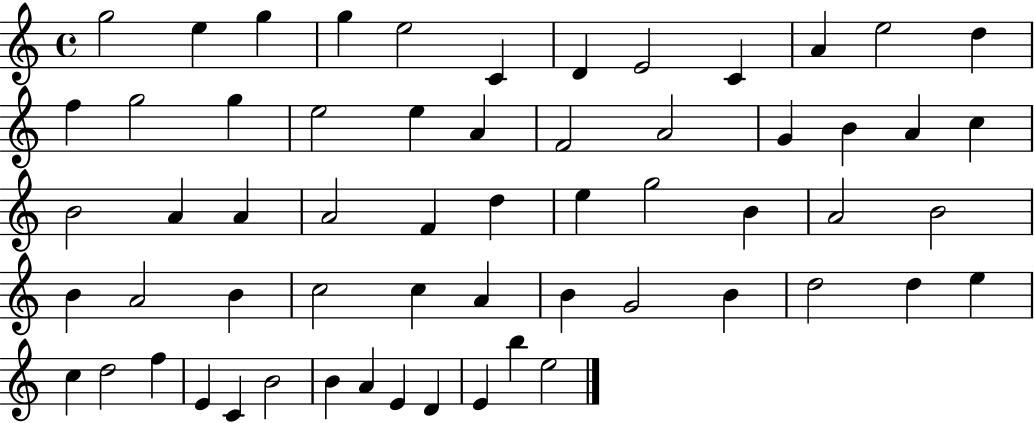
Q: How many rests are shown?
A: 0